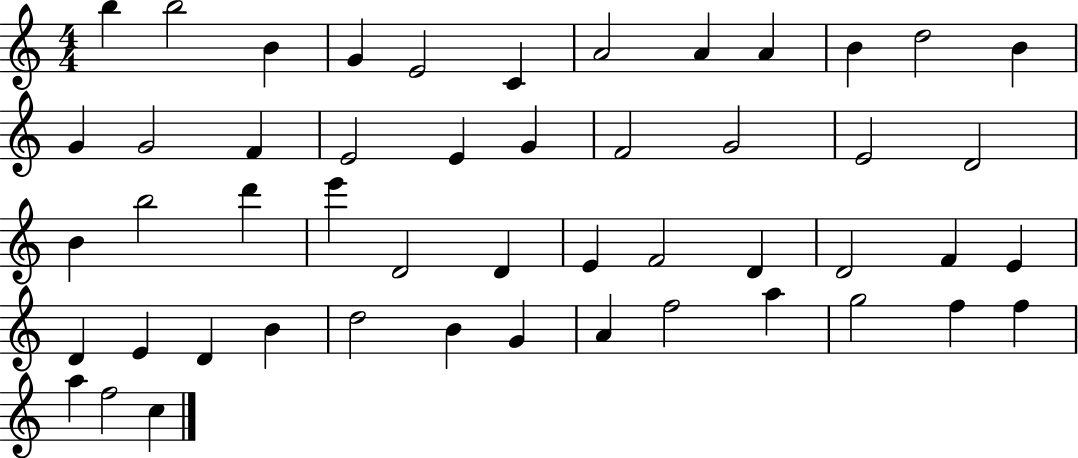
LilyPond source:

{
  \clef treble
  \numericTimeSignature
  \time 4/4
  \key c \major
  b''4 b''2 b'4 | g'4 e'2 c'4 | a'2 a'4 a'4 | b'4 d''2 b'4 | \break g'4 g'2 f'4 | e'2 e'4 g'4 | f'2 g'2 | e'2 d'2 | \break b'4 b''2 d'''4 | e'''4 d'2 d'4 | e'4 f'2 d'4 | d'2 f'4 e'4 | \break d'4 e'4 d'4 b'4 | d''2 b'4 g'4 | a'4 f''2 a''4 | g''2 f''4 f''4 | \break a''4 f''2 c''4 | \bar "|."
}